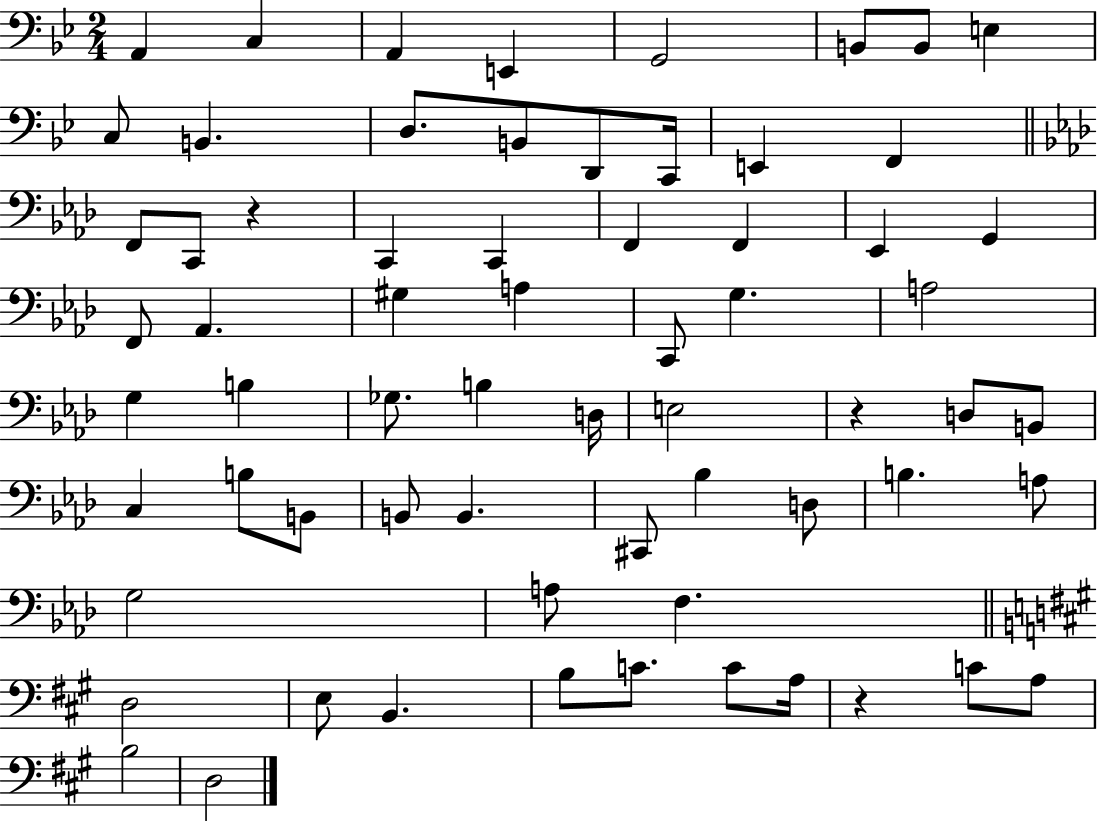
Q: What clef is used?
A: bass